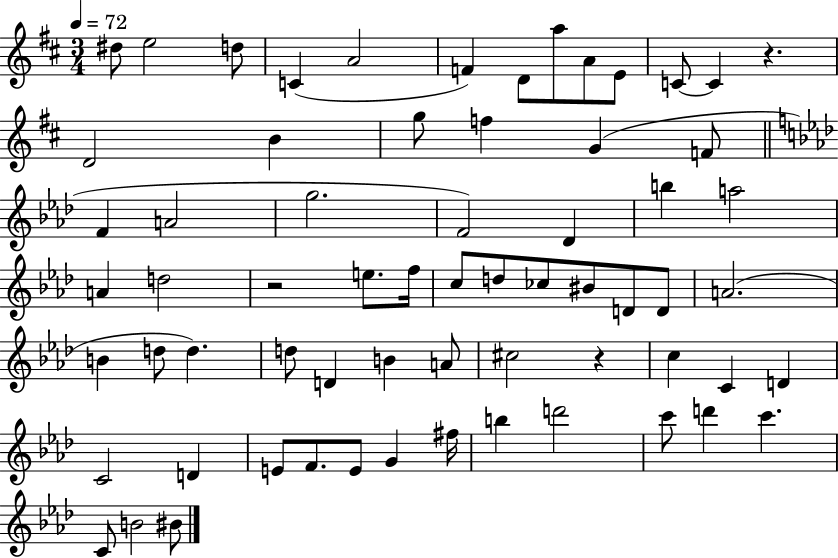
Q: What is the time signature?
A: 3/4